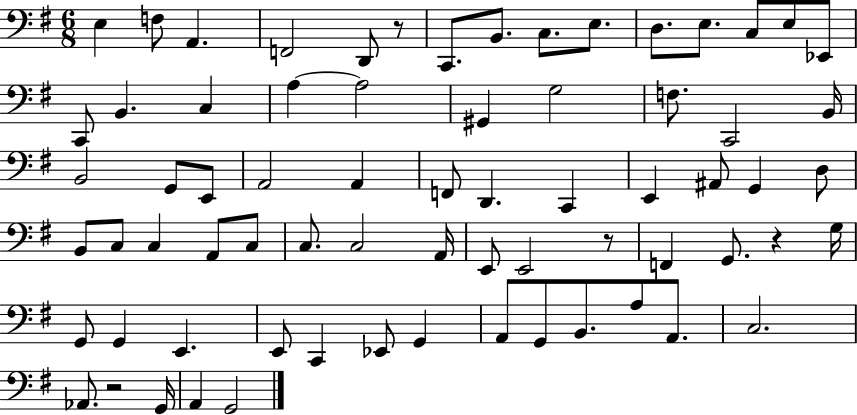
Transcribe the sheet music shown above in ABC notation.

X:1
T:
M:6/8
L:1/8
K:G clef=bass
E,2 =F, A,,3 | =F,,4 D,, z | C,,3/2 B,,3/2 C,3/2 E,3/2 | D,3/2 E,3/2 C, E, _E,, |
C,, B,,3 C,2 | A,2- A,4 | ^G,,2 =G,4 | =F,3/2 C,,4 B,,/2 |
B,,4 G,, E,, | A,,4 A,,2 | =F,, D,,3 C,,2 | E,,2 ^A,, G,,2 D, |
B,, C, C,2 A,, C, | C,3/2 C,4 A,,/2 | E,, E,,4 z | =F,,2 G,,3/2 z2 G,/2 |
G,, G,,2 E,,3 | E,, C,,2 _E,, G,,2 | A,, G,, B,,3/2 A, A,,3/2 | C,6 |
_A,,3/2 z4 G,,/2 | A,,2 G,,4 |]